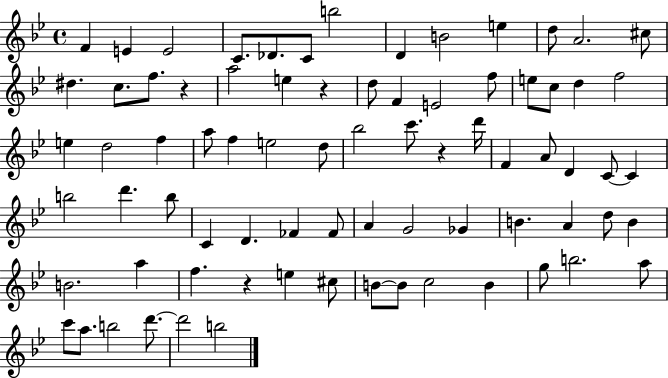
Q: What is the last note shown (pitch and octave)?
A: B5